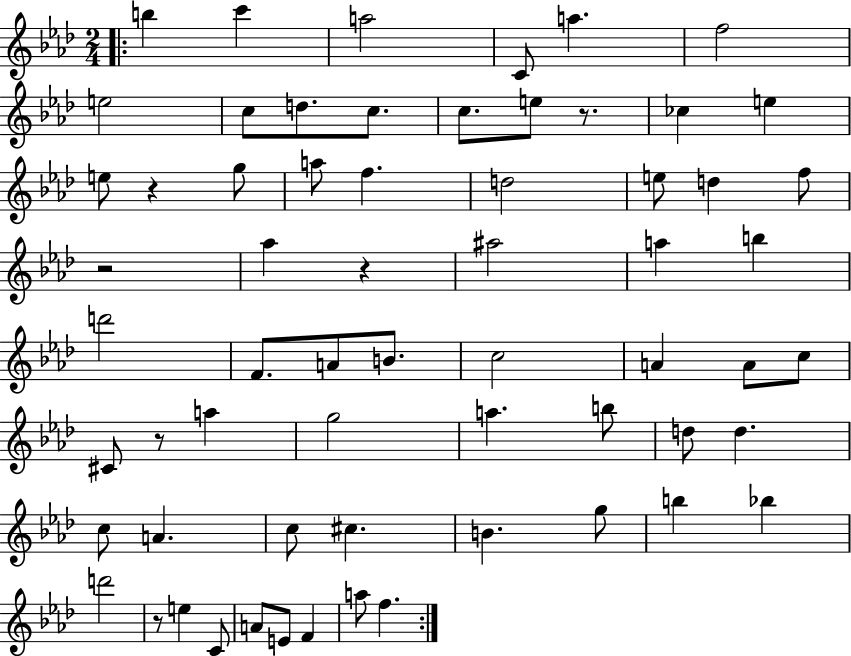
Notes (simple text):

B5/q C6/q A5/h C4/e A5/q. F5/h E5/h C5/e D5/e. C5/e. C5/e. E5/e R/e. Cb5/q E5/q E5/e R/q G5/e A5/e F5/q. D5/h E5/e D5/q F5/e R/h Ab5/q R/q A#5/h A5/q B5/q D6/h F4/e. A4/e B4/e. C5/h A4/q A4/e C5/e C#4/e R/e A5/q G5/h A5/q. B5/e D5/e D5/q. C5/e A4/q. C5/e C#5/q. B4/q. G5/e B5/q Bb5/q D6/h R/e E5/q C4/e A4/e E4/e F4/q A5/e F5/q.